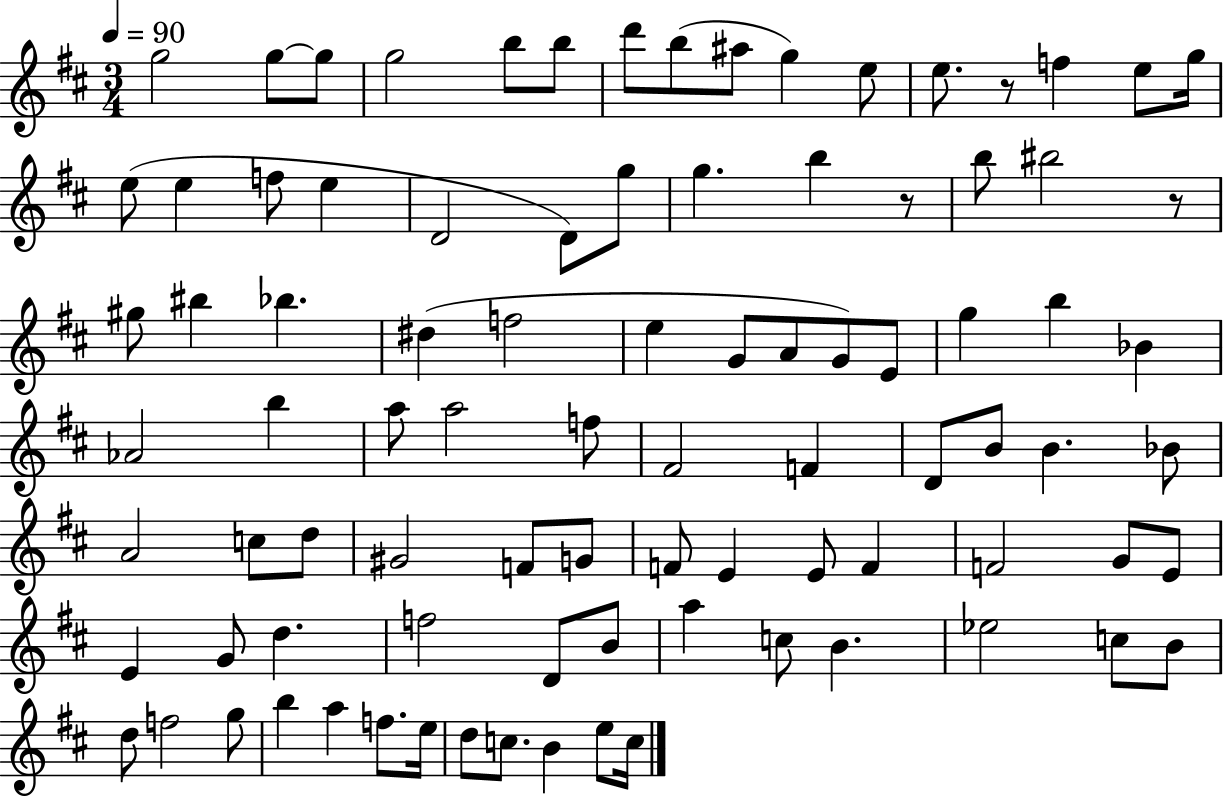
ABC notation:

X:1
T:
M:3/4
L:1/8
Q:1/4=90
K:D
g4 g- g | g4 b b | d' (b ^a g2) e | e3/2 z =f2 e g/2 |
(e e2 =f e2 | D4 D) g | g3 b2 z | b ^b4 z |
^g ^b2 _b3 | (^d2 =f4 | e2 G A G) E | g2 b2 _B2 |
_A4 b2 | a a4 =f | F4 =F2 | D B B3 _B |
A4 =c d | ^G4 =F =G | =F E2 E =F2 | =F4 G E |
E2 G d3 | =f4 D B | a2 =c B3 | _e4 =c B |
d =f4 g | b2 a2 =f3/2 e/2 | d =c3/2 B2 e =c/2 |]